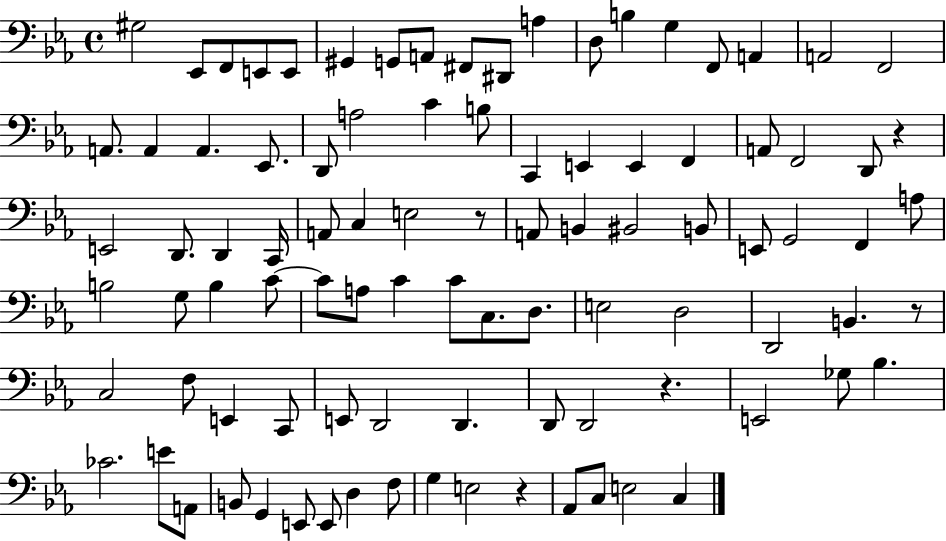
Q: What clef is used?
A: bass